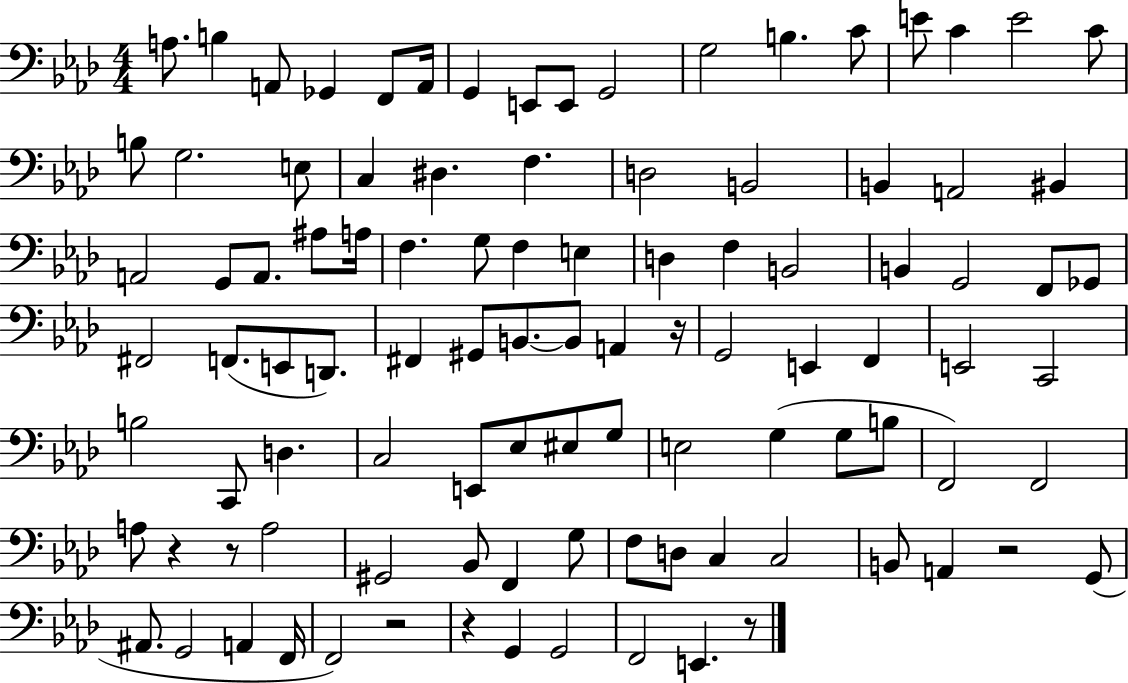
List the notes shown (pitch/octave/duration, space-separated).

A3/e. B3/q A2/e Gb2/q F2/e A2/s G2/q E2/e E2/e G2/h G3/h B3/q. C4/e E4/e C4/q E4/h C4/e B3/e G3/h. E3/e C3/q D#3/q. F3/q. D3/h B2/h B2/q A2/h B#2/q A2/h G2/e A2/e. A#3/e A3/s F3/q. G3/e F3/q E3/q D3/q F3/q B2/h B2/q G2/h F2/e Gb2/e F#2/h F2/e. E2/e D2/e. F#2/q G#2/e B2/e. B2/e A2/q R/s G2/h E2/q F2/q E2/h C2/h B3/h C2/e D3/q. C3/h E2/e Eb3/e E#3/e G3/e E3/h G3/q G3/e B3/e F2/h F2/h A3/e R/q R/e A3/h G#2/h Bb2/e F2/q G3/e F3/e D3/e C3/q C3/h B2/e A2/q R/h G2/e A#2/e. G2/h A2/q F2/s F2/h R/h R/q G2/q G2/h F2/h E2/q. R/e